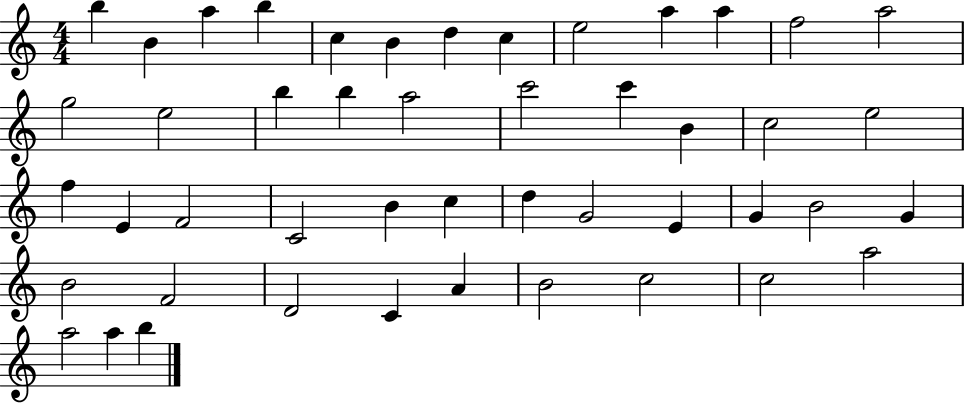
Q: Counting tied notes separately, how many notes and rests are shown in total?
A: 47